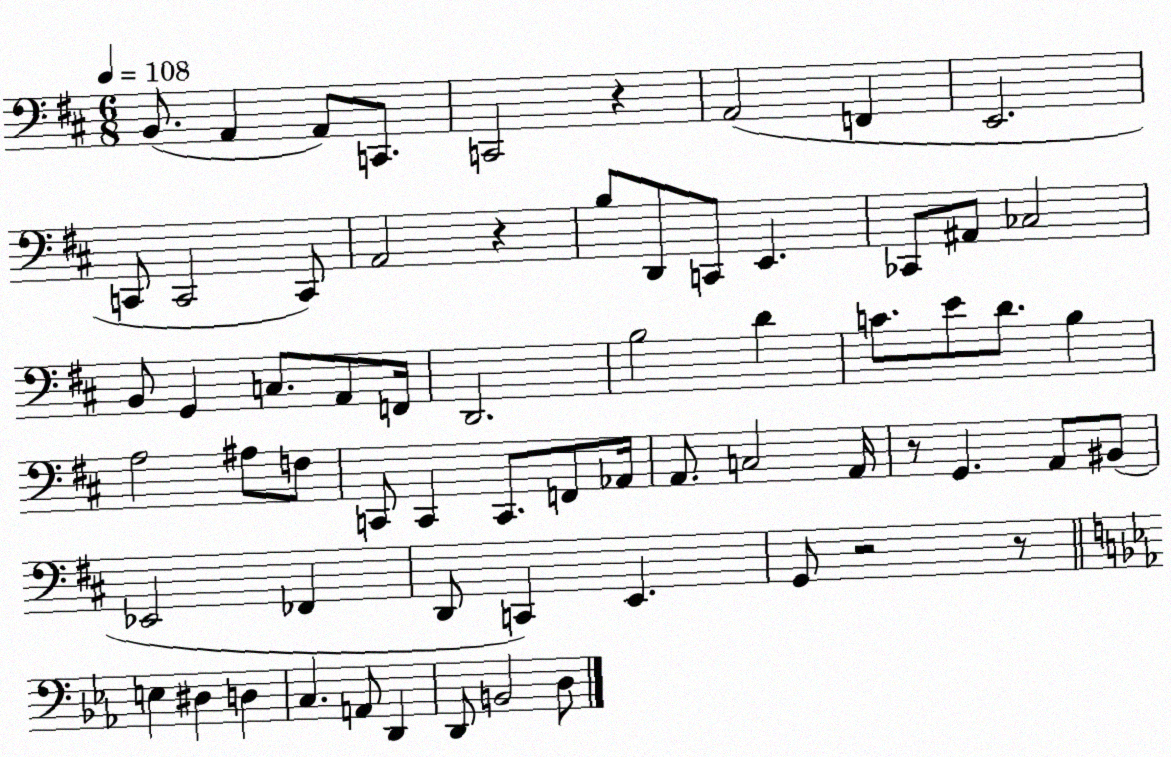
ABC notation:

X:1
T:
M:6/8
L:1/8
Q:1/4=108
K:D clef=bass
(B,,3/2 A,,2 A,,) =C,,3/2 | =C,,4 z2 | (A,,4 =F,,2 | E,,6 |
=C,, =C,,4 =C,,) | A,,4 z2 | B, D,, =C,, E,,3 | _C,, ^A,, _C,4 |
B,, G,,2 =C,3/2 A,, =F,,/2 | D,,6 | B,4 D2 | =C3/2 E D3/2 B,2 |
A,4 ^A, =F, | =C,, =C,,2 =C,,3/2 =F,, _A,,/2 | A,,3/2 =C,4 A,,/2 | z G,,3 A,, (^B,, |
_E,,4 _F,,2 | D,, =C,,2) E,,3 | G,, z4 z ||
K:Eb clef=bass
=E,2 ^D,2 =D,2 | C,3 =A,, D,,2 | D,, =B,,4 D, |]